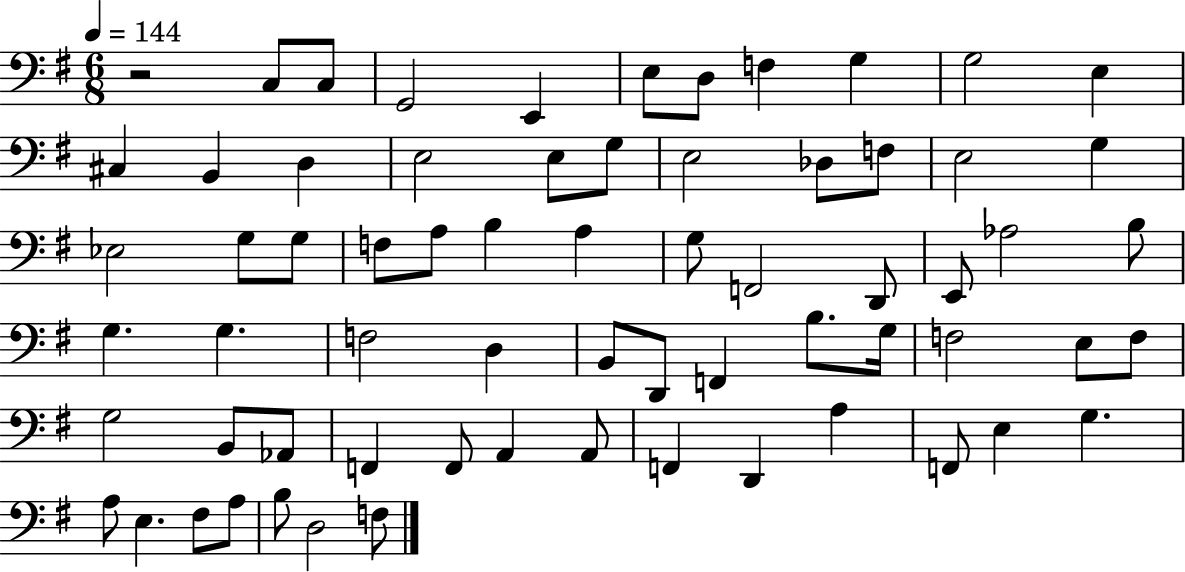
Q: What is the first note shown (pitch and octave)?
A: C3